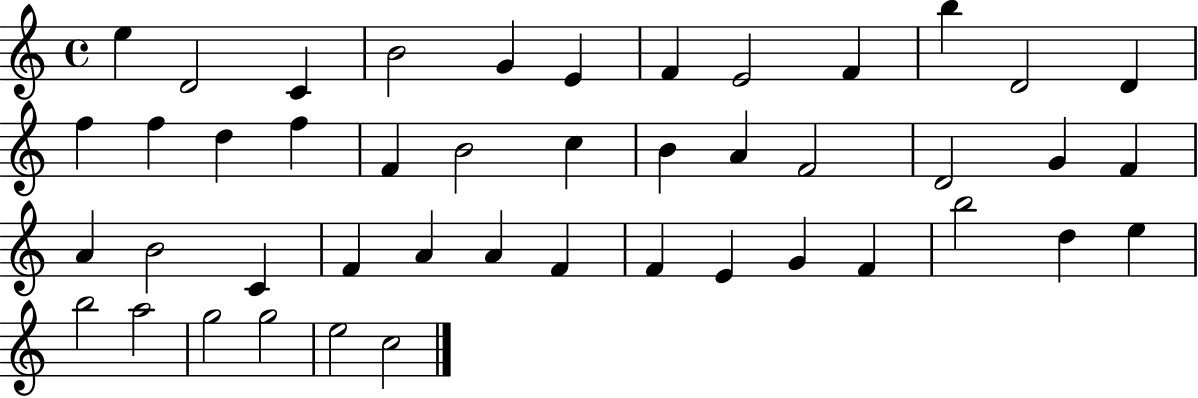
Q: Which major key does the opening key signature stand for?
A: C major